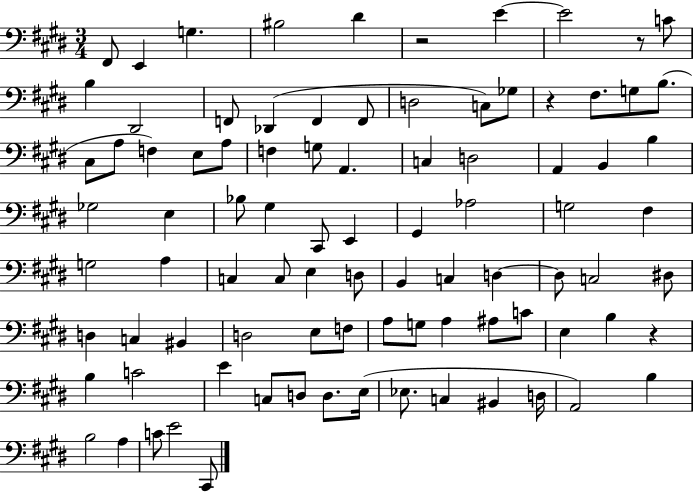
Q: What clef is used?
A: bass